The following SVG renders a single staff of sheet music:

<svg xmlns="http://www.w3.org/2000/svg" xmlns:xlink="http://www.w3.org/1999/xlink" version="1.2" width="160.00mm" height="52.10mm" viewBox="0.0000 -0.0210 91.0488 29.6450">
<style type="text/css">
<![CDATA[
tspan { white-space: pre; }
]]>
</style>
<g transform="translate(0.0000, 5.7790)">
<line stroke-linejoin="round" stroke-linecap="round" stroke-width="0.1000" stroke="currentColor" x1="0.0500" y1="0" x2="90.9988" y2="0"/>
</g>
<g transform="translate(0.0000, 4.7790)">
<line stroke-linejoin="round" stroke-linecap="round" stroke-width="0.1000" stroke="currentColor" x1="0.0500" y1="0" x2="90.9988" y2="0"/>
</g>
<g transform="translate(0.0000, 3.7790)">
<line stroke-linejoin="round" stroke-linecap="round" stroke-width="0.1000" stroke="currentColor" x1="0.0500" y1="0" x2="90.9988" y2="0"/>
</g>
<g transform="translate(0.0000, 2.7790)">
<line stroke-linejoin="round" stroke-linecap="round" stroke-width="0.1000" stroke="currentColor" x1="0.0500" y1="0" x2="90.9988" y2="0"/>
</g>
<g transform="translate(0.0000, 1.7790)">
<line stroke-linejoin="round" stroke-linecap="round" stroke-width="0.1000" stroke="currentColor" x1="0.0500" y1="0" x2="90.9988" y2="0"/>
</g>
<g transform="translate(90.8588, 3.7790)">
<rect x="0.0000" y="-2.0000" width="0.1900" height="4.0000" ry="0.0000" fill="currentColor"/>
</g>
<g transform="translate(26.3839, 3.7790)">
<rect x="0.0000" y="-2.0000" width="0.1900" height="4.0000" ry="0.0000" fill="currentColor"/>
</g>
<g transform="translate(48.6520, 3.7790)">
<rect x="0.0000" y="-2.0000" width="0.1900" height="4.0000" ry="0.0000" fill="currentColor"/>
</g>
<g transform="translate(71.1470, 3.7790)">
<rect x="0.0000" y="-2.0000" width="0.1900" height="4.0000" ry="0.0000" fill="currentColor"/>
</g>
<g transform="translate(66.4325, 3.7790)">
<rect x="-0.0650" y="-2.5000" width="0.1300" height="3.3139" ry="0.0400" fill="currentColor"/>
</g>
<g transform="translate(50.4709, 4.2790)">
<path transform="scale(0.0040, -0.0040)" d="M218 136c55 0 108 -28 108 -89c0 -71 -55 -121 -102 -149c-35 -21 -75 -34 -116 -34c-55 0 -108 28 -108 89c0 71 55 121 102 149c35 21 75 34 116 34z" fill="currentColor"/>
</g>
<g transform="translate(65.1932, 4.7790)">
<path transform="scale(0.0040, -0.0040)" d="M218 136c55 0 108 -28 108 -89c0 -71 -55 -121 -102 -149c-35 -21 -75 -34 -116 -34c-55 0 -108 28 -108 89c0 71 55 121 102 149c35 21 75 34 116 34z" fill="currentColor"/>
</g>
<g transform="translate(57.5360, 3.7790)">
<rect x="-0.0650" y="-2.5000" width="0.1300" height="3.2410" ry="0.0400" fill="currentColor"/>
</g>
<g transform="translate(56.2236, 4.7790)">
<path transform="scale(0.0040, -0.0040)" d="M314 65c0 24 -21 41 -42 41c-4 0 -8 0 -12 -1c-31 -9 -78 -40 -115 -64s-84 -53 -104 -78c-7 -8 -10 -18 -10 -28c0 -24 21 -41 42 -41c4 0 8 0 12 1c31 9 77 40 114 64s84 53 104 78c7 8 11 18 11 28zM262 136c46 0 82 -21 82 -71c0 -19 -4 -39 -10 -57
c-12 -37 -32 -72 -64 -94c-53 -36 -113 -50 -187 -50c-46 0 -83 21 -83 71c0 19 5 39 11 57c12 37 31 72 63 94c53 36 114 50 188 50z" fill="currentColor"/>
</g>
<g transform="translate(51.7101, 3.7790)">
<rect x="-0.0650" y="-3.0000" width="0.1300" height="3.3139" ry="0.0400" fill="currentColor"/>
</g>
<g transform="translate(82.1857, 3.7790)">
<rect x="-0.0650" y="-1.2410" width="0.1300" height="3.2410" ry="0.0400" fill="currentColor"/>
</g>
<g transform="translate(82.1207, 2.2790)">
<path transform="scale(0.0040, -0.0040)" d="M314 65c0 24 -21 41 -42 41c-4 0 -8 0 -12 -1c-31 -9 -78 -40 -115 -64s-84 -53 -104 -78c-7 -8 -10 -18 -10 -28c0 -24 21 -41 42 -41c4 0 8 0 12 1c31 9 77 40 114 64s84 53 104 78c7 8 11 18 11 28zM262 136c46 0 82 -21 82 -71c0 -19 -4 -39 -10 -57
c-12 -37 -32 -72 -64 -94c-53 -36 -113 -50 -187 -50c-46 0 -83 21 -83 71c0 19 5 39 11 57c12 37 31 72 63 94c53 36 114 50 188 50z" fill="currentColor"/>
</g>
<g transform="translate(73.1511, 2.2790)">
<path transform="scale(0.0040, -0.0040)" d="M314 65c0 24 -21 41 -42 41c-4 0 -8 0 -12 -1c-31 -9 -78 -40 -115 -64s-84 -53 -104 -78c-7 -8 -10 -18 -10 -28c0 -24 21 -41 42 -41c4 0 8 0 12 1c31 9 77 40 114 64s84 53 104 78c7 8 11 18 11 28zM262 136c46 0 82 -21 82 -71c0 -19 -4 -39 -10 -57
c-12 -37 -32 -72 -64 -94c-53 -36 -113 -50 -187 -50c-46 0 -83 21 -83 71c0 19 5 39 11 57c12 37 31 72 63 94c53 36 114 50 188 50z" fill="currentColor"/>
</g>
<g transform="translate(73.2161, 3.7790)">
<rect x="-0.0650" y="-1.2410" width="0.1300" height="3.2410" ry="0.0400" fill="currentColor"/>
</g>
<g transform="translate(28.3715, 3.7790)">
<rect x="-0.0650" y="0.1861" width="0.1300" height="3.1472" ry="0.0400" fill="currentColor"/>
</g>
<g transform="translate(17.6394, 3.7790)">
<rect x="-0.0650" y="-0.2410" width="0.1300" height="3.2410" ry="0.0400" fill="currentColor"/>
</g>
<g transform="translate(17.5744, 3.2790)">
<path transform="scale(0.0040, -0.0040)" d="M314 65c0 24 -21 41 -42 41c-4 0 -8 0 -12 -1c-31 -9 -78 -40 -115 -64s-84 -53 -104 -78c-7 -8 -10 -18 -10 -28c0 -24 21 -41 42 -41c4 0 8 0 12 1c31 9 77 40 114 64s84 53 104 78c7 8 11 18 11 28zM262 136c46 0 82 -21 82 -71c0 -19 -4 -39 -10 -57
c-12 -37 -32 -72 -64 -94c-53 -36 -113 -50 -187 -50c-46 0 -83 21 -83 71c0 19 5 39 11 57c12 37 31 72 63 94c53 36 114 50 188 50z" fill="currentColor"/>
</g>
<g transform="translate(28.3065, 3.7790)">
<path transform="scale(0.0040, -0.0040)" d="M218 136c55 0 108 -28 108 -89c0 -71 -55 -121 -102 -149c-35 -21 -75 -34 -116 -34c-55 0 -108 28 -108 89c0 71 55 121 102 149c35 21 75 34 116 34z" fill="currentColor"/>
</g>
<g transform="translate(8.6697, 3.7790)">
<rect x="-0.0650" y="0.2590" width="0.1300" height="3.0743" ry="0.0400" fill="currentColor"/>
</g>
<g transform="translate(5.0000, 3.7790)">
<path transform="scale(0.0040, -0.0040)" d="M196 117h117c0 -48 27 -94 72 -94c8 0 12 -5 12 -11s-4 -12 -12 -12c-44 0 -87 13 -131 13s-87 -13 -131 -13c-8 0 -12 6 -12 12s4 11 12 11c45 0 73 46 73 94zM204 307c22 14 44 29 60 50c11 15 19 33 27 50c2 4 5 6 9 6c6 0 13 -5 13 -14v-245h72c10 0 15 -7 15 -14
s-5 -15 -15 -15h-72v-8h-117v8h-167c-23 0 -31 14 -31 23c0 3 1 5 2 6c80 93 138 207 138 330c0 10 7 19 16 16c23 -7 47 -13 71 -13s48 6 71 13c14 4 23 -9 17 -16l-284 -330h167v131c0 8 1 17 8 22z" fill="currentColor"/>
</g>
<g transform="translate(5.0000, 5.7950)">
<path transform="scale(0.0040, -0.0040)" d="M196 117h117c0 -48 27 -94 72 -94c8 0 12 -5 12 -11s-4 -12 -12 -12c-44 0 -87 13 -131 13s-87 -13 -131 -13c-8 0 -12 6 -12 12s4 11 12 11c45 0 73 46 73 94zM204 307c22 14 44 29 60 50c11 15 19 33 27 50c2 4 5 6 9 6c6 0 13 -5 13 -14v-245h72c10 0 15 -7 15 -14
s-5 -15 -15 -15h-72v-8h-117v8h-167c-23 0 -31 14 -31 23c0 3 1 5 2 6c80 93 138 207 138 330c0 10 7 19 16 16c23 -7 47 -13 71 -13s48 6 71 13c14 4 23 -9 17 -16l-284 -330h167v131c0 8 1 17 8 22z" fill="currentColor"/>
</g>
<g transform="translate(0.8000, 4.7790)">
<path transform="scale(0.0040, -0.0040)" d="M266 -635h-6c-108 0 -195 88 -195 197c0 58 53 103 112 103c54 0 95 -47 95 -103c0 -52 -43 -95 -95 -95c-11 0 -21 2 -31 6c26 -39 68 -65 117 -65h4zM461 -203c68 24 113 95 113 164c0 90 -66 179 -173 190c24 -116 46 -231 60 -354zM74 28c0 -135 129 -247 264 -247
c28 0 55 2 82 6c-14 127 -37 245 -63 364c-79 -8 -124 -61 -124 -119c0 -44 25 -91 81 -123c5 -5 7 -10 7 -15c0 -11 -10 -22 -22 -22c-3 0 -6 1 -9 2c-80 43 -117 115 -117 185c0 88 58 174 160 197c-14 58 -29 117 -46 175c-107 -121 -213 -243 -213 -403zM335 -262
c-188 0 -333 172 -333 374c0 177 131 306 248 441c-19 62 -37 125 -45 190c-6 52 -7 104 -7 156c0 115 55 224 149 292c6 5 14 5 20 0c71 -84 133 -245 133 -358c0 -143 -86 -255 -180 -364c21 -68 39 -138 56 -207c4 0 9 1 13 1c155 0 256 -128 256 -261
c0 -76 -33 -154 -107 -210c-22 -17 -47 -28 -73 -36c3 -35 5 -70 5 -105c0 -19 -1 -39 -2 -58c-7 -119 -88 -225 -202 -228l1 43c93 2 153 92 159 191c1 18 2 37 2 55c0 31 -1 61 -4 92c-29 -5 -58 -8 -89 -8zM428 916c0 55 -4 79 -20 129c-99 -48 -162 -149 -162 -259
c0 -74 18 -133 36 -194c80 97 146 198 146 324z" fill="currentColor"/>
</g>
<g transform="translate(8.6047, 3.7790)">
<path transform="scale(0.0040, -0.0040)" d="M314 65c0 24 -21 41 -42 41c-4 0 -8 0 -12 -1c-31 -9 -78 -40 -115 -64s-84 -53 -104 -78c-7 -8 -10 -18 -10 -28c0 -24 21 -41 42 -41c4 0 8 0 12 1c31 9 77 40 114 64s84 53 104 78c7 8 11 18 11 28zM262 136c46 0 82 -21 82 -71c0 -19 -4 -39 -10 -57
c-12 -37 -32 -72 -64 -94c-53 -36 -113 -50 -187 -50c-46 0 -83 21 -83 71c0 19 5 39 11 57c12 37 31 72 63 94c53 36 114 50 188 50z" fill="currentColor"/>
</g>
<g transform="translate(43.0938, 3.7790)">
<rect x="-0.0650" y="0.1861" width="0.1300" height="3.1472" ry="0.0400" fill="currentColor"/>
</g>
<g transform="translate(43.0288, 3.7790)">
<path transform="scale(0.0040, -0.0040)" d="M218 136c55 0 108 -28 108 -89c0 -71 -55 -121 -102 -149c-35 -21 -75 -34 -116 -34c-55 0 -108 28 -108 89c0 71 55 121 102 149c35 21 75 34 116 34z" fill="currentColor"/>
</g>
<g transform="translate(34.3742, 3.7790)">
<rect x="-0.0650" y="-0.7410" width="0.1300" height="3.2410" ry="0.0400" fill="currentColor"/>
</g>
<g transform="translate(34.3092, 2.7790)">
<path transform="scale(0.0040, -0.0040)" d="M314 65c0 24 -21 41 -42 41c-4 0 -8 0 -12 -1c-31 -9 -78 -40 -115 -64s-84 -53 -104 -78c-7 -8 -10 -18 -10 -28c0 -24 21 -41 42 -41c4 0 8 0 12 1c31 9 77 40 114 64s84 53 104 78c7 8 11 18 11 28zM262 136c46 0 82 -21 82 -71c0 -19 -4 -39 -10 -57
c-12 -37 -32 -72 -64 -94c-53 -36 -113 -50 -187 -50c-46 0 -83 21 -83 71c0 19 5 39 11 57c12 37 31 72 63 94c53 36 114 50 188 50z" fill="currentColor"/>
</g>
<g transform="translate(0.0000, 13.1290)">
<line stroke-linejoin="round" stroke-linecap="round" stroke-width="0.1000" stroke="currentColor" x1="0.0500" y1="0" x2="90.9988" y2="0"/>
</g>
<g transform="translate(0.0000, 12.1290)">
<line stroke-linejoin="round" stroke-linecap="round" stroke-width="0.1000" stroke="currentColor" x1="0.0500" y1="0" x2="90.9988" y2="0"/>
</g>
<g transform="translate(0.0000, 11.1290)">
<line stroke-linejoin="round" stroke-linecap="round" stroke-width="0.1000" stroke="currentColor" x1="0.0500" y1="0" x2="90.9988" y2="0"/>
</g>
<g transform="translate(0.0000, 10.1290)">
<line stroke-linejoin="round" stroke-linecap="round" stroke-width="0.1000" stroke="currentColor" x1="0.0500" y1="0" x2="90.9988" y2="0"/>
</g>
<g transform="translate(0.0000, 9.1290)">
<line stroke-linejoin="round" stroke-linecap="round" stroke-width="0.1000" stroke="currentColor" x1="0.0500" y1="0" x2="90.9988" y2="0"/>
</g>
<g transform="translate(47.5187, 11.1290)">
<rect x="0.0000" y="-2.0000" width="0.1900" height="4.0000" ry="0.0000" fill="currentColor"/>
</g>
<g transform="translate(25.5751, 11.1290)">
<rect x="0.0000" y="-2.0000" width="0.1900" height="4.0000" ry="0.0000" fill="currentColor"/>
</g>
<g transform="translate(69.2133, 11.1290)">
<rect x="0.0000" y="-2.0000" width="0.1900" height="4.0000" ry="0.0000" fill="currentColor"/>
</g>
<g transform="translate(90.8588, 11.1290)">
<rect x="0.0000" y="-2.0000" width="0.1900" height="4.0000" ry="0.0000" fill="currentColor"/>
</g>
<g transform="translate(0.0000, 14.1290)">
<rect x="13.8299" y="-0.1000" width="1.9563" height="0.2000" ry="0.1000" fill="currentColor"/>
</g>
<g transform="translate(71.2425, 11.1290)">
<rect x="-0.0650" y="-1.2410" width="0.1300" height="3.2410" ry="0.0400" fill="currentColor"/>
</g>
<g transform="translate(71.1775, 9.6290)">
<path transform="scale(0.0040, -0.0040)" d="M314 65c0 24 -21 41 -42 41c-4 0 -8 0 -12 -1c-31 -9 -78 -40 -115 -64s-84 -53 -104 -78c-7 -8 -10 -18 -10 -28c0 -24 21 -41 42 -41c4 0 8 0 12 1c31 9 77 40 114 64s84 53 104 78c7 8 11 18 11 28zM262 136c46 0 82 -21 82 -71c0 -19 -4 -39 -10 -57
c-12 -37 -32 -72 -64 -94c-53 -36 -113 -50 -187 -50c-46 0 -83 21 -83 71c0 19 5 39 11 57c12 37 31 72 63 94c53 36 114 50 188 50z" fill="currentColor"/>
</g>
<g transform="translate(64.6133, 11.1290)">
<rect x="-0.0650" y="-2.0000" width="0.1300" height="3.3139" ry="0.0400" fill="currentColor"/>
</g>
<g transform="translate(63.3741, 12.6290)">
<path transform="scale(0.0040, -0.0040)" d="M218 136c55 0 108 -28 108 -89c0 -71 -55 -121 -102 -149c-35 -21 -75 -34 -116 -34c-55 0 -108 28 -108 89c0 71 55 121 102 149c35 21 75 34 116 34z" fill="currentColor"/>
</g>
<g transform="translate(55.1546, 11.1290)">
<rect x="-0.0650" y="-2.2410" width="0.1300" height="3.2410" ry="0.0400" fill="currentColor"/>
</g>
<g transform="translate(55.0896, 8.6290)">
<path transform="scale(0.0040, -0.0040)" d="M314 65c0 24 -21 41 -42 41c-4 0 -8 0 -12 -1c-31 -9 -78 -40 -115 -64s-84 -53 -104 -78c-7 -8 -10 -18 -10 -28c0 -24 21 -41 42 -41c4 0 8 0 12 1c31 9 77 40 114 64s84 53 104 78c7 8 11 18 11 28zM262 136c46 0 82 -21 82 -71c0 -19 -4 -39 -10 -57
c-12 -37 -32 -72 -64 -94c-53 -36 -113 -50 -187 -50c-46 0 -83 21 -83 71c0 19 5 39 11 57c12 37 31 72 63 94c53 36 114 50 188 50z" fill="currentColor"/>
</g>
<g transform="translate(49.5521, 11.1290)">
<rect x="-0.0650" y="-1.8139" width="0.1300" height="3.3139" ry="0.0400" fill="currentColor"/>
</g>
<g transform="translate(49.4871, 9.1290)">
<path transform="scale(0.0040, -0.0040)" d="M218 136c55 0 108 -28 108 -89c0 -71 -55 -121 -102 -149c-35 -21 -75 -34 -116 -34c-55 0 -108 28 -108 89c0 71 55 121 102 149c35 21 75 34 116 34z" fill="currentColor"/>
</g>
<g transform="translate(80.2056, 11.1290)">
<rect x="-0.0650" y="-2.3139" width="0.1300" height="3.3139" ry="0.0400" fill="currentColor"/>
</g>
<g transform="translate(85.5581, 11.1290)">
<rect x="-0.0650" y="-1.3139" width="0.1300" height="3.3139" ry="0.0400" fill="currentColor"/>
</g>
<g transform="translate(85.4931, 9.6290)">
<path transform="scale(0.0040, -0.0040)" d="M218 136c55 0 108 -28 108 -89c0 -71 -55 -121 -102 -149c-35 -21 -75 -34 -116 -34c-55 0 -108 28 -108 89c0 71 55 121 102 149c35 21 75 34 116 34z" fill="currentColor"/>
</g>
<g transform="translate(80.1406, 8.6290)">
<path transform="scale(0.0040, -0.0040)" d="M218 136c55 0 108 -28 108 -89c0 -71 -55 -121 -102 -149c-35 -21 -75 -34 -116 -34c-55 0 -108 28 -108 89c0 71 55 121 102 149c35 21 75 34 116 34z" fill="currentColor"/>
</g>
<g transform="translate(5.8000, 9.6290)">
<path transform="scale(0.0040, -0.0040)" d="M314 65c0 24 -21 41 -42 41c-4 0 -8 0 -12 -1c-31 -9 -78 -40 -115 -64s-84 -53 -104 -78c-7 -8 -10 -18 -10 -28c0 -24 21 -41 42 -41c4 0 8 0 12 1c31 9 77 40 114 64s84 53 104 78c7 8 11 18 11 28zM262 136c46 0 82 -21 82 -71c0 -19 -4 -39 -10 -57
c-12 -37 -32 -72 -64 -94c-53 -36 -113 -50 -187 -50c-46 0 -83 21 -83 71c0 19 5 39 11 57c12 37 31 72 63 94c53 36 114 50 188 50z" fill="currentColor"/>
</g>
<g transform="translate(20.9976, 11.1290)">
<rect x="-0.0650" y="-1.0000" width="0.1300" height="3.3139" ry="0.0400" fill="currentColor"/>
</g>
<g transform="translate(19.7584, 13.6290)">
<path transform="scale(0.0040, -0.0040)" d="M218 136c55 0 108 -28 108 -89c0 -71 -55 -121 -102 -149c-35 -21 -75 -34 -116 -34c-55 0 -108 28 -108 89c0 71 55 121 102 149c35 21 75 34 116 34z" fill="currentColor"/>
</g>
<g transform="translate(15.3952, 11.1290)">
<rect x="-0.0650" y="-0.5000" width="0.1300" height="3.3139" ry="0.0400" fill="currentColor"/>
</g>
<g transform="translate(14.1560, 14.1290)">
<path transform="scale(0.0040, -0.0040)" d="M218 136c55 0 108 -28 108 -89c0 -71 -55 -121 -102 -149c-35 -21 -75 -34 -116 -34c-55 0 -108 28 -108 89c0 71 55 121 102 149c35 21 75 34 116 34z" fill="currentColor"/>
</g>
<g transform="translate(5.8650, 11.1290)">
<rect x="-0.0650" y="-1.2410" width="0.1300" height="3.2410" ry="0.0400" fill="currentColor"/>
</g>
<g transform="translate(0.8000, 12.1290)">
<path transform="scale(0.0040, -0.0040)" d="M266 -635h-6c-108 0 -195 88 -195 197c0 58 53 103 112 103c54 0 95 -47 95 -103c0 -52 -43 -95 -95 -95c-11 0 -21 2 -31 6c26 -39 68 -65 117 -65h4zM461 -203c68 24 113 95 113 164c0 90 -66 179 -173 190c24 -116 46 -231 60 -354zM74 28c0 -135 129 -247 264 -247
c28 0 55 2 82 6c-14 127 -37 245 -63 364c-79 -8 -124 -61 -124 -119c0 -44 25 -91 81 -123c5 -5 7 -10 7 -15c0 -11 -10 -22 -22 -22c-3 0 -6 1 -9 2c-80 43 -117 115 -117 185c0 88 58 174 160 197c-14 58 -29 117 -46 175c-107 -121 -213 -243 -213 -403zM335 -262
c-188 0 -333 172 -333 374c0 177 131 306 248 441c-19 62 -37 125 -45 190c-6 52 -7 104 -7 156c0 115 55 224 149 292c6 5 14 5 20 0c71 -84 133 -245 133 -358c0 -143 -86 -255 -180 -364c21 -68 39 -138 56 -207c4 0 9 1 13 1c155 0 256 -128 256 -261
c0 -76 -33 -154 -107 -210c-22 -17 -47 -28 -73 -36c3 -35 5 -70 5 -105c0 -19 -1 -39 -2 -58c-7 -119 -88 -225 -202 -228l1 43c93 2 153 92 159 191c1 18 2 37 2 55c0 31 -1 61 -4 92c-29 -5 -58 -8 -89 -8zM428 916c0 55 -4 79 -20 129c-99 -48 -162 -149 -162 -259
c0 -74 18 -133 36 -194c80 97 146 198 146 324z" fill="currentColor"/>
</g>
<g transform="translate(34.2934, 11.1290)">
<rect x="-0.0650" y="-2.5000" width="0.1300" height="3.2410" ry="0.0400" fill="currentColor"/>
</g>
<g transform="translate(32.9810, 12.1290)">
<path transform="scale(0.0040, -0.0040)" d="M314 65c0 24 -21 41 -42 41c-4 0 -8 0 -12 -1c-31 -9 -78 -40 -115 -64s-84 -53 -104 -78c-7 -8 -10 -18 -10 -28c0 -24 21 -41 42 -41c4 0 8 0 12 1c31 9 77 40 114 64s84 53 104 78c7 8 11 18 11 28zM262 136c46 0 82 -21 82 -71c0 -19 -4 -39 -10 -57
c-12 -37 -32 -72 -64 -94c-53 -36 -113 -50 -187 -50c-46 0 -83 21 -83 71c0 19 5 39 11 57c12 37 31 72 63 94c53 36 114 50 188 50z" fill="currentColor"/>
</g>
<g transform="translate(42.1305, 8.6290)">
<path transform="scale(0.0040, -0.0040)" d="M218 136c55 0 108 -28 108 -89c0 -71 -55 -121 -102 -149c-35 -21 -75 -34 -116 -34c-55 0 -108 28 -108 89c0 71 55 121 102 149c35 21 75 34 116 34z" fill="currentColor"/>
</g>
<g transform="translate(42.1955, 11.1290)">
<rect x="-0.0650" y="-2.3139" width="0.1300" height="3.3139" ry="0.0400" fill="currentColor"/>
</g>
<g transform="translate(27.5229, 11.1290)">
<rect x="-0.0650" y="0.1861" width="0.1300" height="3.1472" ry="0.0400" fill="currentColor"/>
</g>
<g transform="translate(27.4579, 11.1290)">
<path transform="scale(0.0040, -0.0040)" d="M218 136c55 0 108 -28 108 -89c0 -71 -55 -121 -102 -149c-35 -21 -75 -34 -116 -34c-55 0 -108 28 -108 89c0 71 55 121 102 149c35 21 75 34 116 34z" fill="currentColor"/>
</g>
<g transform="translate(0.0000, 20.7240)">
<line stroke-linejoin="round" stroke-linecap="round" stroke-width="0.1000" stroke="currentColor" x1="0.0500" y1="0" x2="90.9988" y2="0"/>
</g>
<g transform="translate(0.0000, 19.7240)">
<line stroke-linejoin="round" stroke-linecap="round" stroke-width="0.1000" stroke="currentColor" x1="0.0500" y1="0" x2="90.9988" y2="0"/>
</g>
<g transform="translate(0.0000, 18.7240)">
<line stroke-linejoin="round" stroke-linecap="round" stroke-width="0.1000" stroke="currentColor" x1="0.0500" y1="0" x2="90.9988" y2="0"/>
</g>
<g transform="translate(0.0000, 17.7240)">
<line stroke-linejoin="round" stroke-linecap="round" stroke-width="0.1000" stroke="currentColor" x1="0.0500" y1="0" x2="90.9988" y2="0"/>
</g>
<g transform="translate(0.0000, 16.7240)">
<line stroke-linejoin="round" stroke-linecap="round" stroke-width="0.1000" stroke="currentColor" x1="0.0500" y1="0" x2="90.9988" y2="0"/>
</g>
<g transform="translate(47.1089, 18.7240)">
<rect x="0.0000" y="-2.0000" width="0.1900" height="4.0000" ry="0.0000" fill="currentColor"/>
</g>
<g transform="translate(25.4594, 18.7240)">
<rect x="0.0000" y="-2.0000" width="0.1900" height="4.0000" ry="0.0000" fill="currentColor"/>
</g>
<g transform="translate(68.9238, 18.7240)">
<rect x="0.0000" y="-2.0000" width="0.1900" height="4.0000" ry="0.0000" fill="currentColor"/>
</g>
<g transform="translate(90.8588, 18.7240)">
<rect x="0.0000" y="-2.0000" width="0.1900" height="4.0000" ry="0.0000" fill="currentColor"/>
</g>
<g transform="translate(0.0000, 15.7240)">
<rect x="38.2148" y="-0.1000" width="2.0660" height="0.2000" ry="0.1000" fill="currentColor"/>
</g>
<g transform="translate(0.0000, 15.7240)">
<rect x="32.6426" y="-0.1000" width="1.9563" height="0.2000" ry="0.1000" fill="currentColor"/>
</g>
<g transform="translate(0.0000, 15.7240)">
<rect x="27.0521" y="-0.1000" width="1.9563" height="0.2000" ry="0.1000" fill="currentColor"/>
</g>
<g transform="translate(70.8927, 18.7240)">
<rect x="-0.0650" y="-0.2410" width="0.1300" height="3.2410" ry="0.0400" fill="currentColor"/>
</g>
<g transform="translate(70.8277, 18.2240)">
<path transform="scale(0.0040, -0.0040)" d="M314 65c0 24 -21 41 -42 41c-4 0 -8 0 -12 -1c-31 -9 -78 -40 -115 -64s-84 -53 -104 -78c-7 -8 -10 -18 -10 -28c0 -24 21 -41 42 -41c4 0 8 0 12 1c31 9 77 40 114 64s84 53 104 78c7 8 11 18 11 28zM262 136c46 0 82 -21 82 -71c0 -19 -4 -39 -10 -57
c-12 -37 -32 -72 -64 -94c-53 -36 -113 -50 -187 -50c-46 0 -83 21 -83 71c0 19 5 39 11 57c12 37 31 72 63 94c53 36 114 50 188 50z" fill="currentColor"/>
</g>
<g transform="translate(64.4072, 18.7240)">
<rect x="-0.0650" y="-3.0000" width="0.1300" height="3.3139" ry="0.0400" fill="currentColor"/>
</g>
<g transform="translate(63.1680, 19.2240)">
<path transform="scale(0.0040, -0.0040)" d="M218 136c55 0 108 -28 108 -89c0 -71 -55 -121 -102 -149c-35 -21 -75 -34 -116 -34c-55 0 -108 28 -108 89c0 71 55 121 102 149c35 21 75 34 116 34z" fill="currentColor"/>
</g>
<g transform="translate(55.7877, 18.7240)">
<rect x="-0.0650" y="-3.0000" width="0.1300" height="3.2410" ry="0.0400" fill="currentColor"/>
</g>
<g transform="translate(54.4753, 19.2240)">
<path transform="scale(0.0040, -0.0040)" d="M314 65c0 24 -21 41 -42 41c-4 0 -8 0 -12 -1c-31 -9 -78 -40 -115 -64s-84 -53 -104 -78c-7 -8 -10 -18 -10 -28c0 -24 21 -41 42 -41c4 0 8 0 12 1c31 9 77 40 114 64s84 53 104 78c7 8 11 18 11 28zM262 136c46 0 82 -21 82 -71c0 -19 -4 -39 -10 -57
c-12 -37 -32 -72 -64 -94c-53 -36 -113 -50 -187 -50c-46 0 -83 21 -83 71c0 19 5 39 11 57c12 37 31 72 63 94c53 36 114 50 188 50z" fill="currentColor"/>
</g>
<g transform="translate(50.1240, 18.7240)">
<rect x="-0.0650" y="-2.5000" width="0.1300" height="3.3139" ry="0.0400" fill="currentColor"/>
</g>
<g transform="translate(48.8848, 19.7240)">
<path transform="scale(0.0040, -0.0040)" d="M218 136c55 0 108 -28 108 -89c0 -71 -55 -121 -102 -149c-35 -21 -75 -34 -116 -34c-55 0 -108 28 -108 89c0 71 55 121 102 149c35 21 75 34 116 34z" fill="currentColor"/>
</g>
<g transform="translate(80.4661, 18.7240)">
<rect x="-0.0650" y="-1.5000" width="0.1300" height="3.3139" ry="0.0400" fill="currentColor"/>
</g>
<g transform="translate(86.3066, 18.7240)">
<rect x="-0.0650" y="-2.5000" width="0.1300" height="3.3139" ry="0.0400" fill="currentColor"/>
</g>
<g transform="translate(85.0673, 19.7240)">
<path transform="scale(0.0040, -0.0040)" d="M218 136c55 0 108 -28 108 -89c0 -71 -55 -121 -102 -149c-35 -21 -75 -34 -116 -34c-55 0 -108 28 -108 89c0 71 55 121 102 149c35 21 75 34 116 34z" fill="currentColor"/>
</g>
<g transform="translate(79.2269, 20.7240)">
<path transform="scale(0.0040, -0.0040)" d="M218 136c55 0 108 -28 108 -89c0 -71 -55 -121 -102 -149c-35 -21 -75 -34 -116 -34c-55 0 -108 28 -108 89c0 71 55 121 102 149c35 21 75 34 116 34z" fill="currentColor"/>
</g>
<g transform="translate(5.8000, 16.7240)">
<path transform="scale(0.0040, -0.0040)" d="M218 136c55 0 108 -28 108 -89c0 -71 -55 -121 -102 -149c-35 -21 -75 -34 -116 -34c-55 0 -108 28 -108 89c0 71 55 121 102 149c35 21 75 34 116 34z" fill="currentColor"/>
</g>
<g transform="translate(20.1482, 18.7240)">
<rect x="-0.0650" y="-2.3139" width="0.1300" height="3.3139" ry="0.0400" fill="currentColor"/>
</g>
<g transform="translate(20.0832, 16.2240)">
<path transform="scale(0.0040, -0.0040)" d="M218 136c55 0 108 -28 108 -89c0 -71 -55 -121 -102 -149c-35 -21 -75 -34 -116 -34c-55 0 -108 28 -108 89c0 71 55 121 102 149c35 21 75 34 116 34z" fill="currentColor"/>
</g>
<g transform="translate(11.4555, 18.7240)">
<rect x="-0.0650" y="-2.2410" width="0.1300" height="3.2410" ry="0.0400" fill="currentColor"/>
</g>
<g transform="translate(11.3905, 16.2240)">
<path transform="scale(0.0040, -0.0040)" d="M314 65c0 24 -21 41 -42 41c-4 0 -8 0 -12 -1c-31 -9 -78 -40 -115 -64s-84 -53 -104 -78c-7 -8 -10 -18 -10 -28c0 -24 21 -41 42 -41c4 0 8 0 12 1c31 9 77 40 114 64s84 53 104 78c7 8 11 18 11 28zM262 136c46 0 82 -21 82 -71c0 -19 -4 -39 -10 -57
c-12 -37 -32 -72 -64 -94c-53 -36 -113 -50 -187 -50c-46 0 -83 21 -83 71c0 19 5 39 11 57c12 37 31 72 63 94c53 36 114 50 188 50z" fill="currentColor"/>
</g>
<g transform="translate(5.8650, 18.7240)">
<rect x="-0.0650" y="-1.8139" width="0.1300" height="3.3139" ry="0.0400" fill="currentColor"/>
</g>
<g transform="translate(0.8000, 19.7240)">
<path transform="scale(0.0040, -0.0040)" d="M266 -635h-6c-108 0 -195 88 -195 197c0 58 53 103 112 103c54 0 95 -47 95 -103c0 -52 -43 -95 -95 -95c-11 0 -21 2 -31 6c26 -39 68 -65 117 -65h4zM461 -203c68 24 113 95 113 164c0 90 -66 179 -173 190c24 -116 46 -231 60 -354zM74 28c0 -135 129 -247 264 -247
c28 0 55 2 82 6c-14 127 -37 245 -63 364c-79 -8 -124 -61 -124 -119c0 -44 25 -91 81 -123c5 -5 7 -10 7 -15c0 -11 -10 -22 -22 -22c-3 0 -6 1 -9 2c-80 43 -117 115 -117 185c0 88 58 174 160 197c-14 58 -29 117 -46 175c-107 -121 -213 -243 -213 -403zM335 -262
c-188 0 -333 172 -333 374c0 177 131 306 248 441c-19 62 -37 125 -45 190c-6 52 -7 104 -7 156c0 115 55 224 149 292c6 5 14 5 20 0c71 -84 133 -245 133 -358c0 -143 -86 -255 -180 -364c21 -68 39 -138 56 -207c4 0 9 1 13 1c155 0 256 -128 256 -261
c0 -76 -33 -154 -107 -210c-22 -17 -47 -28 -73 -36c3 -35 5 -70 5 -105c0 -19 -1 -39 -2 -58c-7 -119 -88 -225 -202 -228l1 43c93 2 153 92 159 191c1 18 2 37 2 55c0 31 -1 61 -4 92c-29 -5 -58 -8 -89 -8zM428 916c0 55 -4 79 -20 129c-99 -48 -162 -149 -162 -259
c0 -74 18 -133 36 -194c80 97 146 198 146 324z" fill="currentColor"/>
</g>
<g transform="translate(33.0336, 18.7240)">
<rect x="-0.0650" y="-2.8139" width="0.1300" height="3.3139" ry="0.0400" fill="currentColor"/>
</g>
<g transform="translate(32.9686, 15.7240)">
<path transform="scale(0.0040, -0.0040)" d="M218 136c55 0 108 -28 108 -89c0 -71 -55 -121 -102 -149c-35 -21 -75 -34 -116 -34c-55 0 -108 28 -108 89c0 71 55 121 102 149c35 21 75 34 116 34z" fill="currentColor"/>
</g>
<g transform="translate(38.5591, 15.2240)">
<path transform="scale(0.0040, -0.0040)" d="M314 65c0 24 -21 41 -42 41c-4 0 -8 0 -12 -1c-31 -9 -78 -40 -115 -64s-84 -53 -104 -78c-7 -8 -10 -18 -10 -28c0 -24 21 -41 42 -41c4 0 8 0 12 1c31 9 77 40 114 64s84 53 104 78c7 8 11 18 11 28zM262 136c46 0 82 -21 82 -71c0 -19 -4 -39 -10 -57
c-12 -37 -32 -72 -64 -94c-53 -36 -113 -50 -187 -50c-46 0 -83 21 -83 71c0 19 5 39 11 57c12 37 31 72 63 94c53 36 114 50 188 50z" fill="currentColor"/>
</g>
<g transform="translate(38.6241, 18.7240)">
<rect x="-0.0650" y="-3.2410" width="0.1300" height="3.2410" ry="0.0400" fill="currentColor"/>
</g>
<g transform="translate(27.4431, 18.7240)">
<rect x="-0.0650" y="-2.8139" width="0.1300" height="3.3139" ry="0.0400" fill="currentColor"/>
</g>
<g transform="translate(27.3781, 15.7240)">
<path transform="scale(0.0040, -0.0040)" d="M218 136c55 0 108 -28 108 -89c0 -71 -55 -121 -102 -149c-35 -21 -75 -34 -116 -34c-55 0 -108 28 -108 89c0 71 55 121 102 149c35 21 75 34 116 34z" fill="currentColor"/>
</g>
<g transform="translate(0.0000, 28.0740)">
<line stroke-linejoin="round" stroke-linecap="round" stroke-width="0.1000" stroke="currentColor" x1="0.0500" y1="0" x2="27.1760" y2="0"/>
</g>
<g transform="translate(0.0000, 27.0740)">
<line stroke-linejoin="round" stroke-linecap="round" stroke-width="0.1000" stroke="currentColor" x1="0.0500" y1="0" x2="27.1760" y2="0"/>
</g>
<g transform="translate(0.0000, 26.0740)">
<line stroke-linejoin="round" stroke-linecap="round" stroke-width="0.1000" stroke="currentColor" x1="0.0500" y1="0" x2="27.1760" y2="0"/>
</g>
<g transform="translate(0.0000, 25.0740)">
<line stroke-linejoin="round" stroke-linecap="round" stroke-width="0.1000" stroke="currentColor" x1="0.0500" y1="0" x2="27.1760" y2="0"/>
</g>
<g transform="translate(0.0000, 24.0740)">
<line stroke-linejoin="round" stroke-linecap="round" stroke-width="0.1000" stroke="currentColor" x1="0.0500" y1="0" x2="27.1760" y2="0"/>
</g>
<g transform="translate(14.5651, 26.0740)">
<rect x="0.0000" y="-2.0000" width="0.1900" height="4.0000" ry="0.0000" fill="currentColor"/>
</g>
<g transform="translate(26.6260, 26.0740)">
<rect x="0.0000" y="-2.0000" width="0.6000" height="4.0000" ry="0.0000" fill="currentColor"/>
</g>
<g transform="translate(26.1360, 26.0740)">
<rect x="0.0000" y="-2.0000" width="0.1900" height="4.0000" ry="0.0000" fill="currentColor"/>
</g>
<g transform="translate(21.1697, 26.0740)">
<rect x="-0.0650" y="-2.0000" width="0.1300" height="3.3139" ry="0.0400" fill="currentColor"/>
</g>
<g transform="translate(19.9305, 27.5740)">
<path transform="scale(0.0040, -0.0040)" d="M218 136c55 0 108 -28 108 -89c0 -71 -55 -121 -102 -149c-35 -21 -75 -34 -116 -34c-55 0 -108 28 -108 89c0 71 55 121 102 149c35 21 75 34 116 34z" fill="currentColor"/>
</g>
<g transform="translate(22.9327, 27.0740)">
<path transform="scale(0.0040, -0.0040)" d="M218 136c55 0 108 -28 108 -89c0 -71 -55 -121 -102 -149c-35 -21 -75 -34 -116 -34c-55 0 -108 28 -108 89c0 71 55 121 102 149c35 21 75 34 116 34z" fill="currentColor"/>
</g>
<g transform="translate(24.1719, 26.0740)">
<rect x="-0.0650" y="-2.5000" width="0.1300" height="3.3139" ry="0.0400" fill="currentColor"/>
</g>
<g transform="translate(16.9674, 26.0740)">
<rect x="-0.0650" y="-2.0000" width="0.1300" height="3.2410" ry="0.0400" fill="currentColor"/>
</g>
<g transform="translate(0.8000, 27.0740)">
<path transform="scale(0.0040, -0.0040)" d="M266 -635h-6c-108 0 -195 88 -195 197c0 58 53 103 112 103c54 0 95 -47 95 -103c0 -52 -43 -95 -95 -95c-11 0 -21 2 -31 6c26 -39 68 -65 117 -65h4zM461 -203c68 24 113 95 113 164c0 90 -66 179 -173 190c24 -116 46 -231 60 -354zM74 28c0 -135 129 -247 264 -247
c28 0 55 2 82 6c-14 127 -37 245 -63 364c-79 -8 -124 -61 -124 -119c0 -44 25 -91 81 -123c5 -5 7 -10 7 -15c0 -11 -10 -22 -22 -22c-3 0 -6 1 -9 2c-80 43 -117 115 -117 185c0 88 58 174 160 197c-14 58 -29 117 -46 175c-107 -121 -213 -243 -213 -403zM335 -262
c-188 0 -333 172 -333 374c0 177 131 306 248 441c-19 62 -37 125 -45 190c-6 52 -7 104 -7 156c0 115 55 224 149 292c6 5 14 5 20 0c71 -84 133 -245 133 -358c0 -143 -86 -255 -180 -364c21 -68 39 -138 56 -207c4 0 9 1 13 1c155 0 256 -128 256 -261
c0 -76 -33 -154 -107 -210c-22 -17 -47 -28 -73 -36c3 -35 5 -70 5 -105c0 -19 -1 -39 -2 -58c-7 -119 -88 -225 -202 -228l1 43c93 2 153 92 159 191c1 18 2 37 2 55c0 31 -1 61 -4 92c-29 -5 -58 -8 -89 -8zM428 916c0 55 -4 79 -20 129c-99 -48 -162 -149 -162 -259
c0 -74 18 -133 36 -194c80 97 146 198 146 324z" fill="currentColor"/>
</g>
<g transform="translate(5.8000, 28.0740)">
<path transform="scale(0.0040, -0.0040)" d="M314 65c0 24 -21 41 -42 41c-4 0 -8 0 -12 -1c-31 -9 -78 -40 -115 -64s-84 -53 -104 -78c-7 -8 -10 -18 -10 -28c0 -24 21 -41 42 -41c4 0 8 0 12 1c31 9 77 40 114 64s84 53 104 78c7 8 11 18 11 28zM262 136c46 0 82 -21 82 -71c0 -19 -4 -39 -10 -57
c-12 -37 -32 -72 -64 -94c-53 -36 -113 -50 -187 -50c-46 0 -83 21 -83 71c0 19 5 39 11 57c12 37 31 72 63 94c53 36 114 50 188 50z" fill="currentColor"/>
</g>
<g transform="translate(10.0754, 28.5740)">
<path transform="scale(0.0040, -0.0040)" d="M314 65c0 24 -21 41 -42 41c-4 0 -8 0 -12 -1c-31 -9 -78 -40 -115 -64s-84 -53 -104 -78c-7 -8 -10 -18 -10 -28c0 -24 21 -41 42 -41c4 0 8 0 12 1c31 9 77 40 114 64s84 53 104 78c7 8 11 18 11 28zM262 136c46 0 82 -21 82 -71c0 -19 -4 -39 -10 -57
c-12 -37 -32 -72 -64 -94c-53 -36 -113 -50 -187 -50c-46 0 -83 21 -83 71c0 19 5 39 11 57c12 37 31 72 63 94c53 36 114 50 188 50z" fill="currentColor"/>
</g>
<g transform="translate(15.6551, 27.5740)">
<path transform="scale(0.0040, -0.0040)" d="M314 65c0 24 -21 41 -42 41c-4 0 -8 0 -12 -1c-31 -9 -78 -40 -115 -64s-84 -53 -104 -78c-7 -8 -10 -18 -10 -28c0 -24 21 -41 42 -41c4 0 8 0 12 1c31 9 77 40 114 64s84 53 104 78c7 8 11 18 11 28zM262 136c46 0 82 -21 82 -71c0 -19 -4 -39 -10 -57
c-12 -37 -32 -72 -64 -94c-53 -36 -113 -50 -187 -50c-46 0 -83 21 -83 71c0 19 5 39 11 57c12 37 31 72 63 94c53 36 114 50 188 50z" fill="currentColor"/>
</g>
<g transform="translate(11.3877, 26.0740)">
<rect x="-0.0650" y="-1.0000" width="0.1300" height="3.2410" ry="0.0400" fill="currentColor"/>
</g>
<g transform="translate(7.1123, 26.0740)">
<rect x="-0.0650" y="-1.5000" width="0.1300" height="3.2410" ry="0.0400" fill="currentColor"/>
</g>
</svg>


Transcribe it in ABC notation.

X:1
T:
M:4/4
L:1/8
K:C
B4 c4 | B2 d4 B2 | A2 G4 G2 | e4 e4 |
e4 C2 D2 | B2 G4 g2 | f2 g4 F2 | e4 g2 e2 |
f2 g4 g2 | a2 a2 b4 | G2 A4 A2 | c4 E2 G2 |
E4 D4 | F4 F2 G2 |]